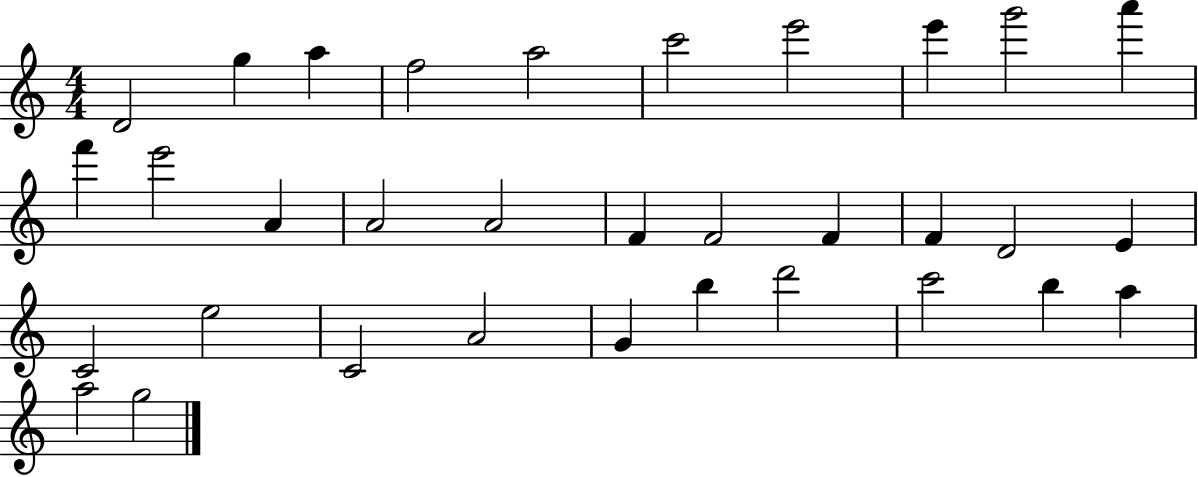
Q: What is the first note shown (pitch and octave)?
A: D4